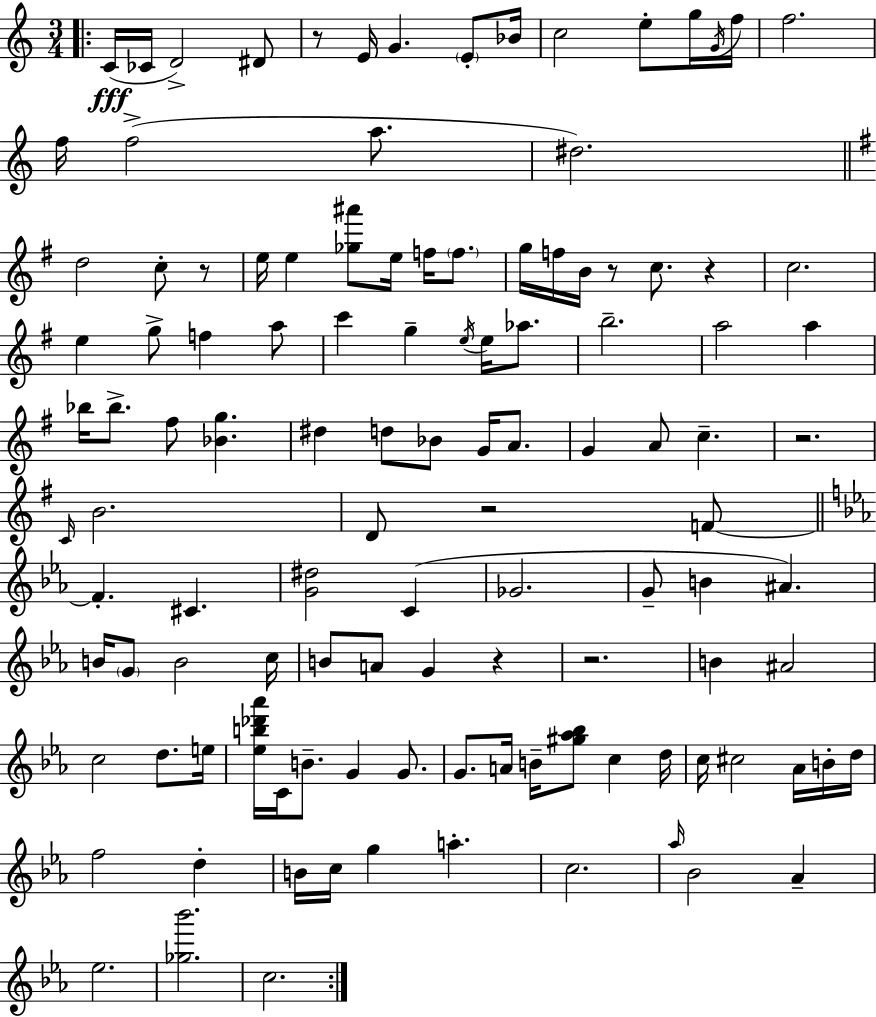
C4/s Cb4/s D4/h D#4/e R/e E4/s G4/q. E4/e Bb4/s C5/h E5/e G5/s {G4/s} F5/s F5/h. F5/s F5/h A5/e. D#5/h. D5/h C5/e R/e E5/s E5/q [Gb5,A#6]/e E5/s F5/s F5/e. G5/s F5/s B4/s R/e C5/e. R/q C5/h. E5/q G5/e F5/q A5/e C6/q G5/q {E5/s} E5/s Ab5/e. B5/h. A5/h A5/q Bb5/s Bb5/e. F#5/e [Bb4,G5]/q. D#5/q D5/e Bb4/e G4/s A4/e. G4/q A4/e C5/q. R/h. {C4/s} B4/h. D4/e R/h F4/e F4/q. C#4/q. [G4,D#5]/h C4/q Gb4/h. G4/e B4/q A#4/q. B4/s G4/e B4/h C5/s B4/e A4/e G4/q R/q R/h. B4/q A#4/h C5/h D5/e. E5/s [Eb5,B5,Db6,Ab6]/s C4/s B4/e. G4/q G4/e. G4/e. A4/s B4/s [G#5,Ab5,Bb5]/e C5/q D5/s C5/s C#5/h Ab4/s B4/s D5/s F5/h D5/q B4/s C5/s G5/q A5/q. C5/h. {Ab5/s} Bb4/h Ab4/q Eb5/h. [Gb5,Bb6]/h. C5/h.